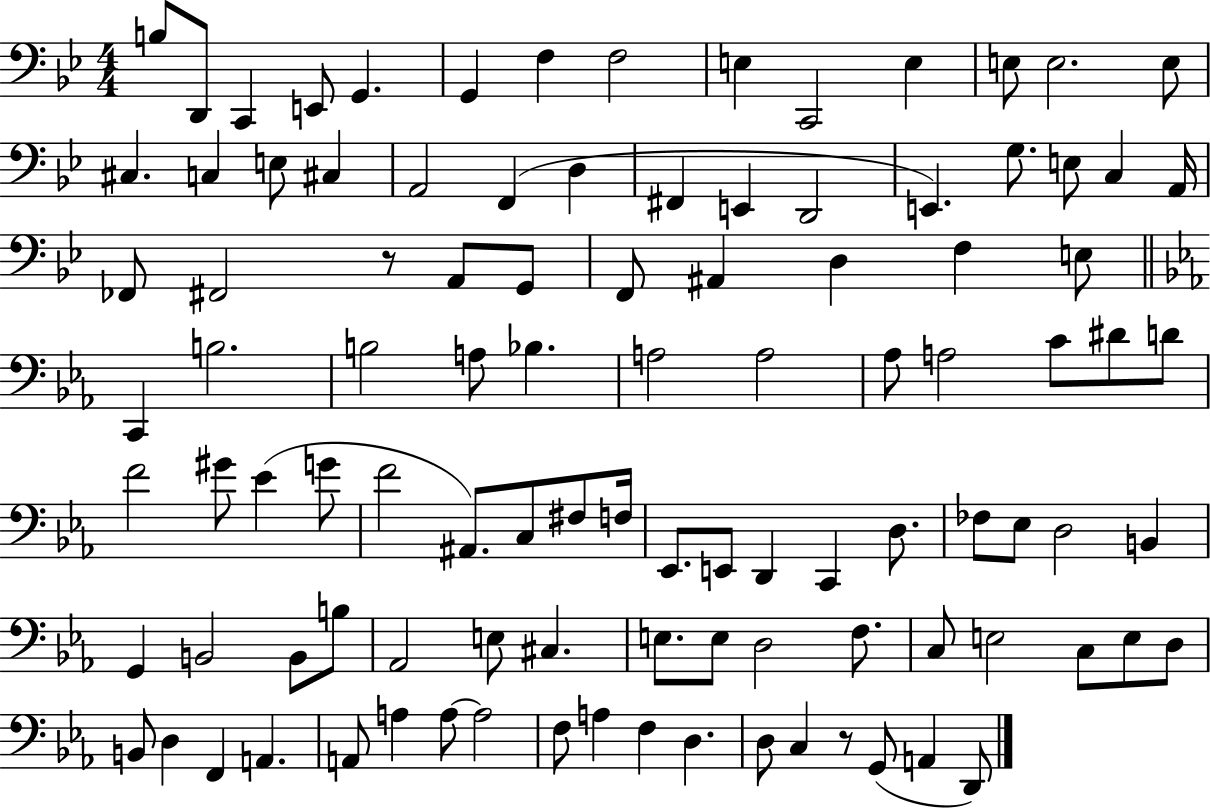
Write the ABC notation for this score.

X:1
T:
M:4/4
L:1/8
K:Bb clef=bass
=B, D,, C,,2 =E,, G,,3 | G,,2 F,2 F,4 | =E,2 C,,4 =E,2 | =E, =E,6 =E, |
^C,3 =C,2 =E, ^C,2 | A,,4 (F,,2 D,2 | ^F,,2 =E,,2 D,,4 | =E,,3) G,3/2 =E, C,2 A,,/2 |
_F,, ^F,,4 z A,, G,, | F,, ^A,,2 D,2 F,2 =E, ||
K:Eb clef=bass
C,,2 =B,6 | =B,4 =A, _B,3 | =A,4 =A,4 | A, =A,4 C ^D =D |
F4 ^G (E2 =G | F4 ^A,,3/2) C, ^F, =F,/2 | E,,3/2 =E,, D,,2 C,,2 D,3/2 | _F, E, D,4 =B,,2 |
G,,2 =B,,4 =B,, =B, | A,,4 =E, ^C,3 | =E,3/2 =E, D,4 F,3/2 | C, =E,4 C, =E, D, |
=B,, D,2 F,,2 =A,,3 | =A,, =A,2 =A,- =A,4 | F, =A,2 F,2 D,3 | D, C,2 z (G,, =A,,2 D,,) |]